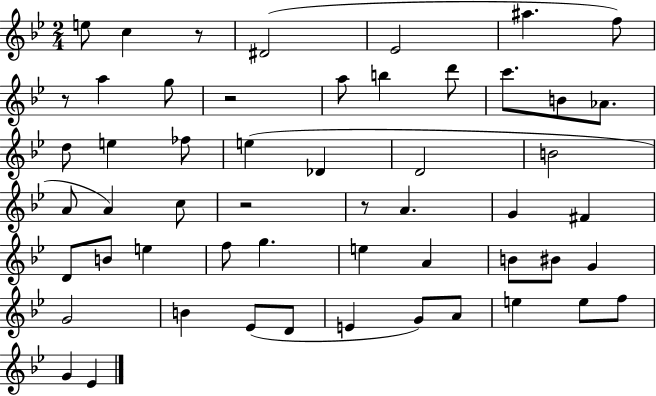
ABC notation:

X:1
T:
M:2/4
L:1/8
K:Bb
=e c2 z | (^D4 | E4 | ^a3 f) |
z a2 g | z4 | a =b2 d' | c'3/2 =B _A3/2 |
d =e2 _f | (=e2 _D2 | D4 | =B4 |
A A2) c | z4 | z A3 | G2 ^F2 |
D =B =e2 | f g3 | =e2 A2 | =B ^B G2 |
G4 | =B2 (E D | =E2 G) A | =e2 =e f |
G2 E2 |]